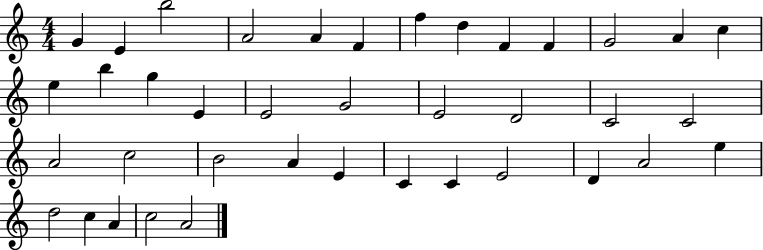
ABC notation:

X:1
T:
M:4/4
L:1/8
K:C
G2 E2 b4 | A4 A2 F2 | f2 d2 F2 F2 | G4 A2 c2 |
e2 b2 g2 E2 | E4 G4 | E4 D4 | C4 C4 |
A4 c4 | B4 A2 E2 | C2 C2 E4 | D2 A4 e2 |
d4 c2 A2 | c4 A4 |]